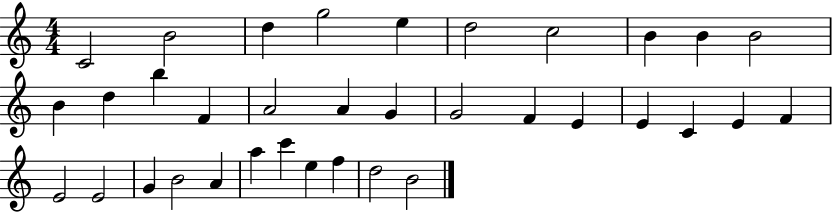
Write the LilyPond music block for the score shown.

{
  \clef treble
  \numericTimeSignature
  \time 4/4
  \key c \major
  c'2 b'2 | d''4 g''2 e''4 | d''2 c''2 | b'4 b'4 b'2 | \break b'4 d''4 b''4 f'4 | a'2 a'4 g'4 | g'2 f'4 e'4 | e'4 c'4 e'4 f'4 | \break e'2 e'2 | g'4 b'2 a'4 | a''4 c'''4 e''4 f''4 | d''2 b'2 | \break \bar "|."
}